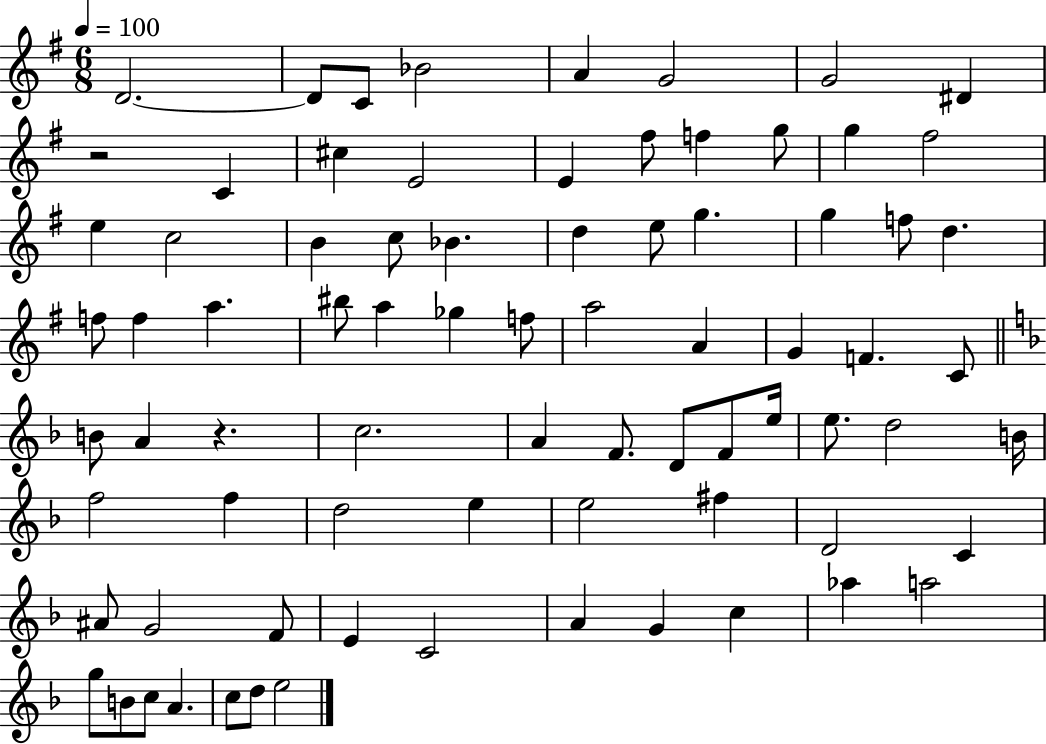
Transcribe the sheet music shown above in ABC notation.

X:1
T:
M:6/8
L:1/8
Q:1/4=100
K:G
D6- | D C _B4 | A2 G4 | G4 ^D2 |
z4 C2 | ^c2 E4 | E2 f =f2 g | g2 f4 |
e2 c4 | B2 c _B3 | d2 e g3 | g2 =f d3 |
=f =f2 a3 | ^b a2 _g2 =f | a4 A2 | G2 =F3 C ||
K:Dm
=B A2 z3 | c6 | A2 F3/2 D F e/2 | e3/2 d4 =B/2 |
f4 f2 | d4 e2 | e4 ^f2 | D4 C2 |
^A G4 F | E2 C4 | A2 G2 c2 | _a2 =a4 |
g =B c A3 | c d e4 |]